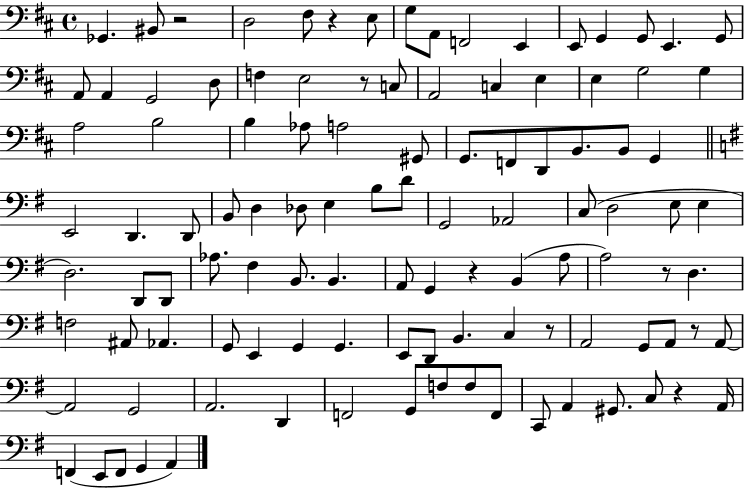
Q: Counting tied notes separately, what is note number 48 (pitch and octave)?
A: D4